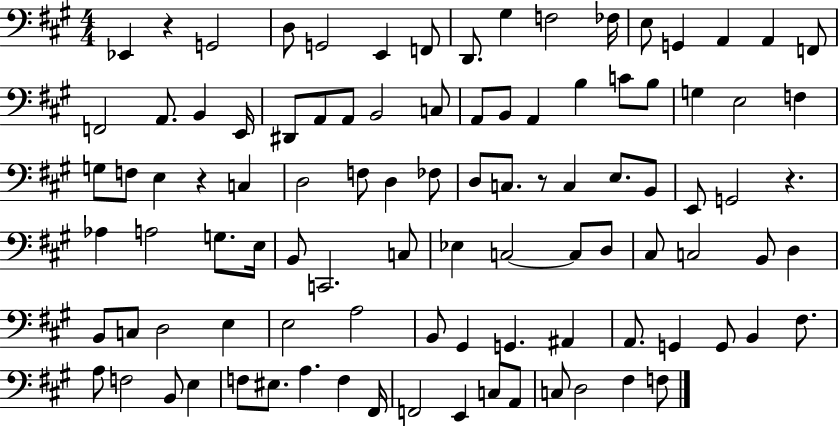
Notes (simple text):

Eb2/q R/q G2/h D3/e G2/h E2/q F2/e D2/e. G#3/q F3/h Fb3/s E3/e G2/q A2/q A2/q F2/e F2/h A2/e. B2/q E2/s D#2/e A2/e A2/e B2/h C3/e A2/e B2/e A2/q B3/q C4/e B3/e G3/q E3/h F3/q G3/e F3/e E3/q R/q C3/q D3/h F3/e D3/q Fb3/e D3/e C3/e. R/e C3/q E3/e. B2/e E2/e G2/h R/q. Ab3/q A3/h G3/e. E3/s B2/e C2/h. C3/e Eb3/q C3/h C3/e D3/e C#3/e C3/h B2/e D3/q B2/e C3/e D3/h E3/q E3/h A3/h B2/e G#2/q G2/q. A#2/q A2/e. G2/q G2/e B2/q F#3/e. A3/e F3/h B2/e E3/q F3/e E#3/e. A3/q. F3/q F#2/s F2/h E2/q C3/e A2/e C3/e D3/h F#3/q F3/e